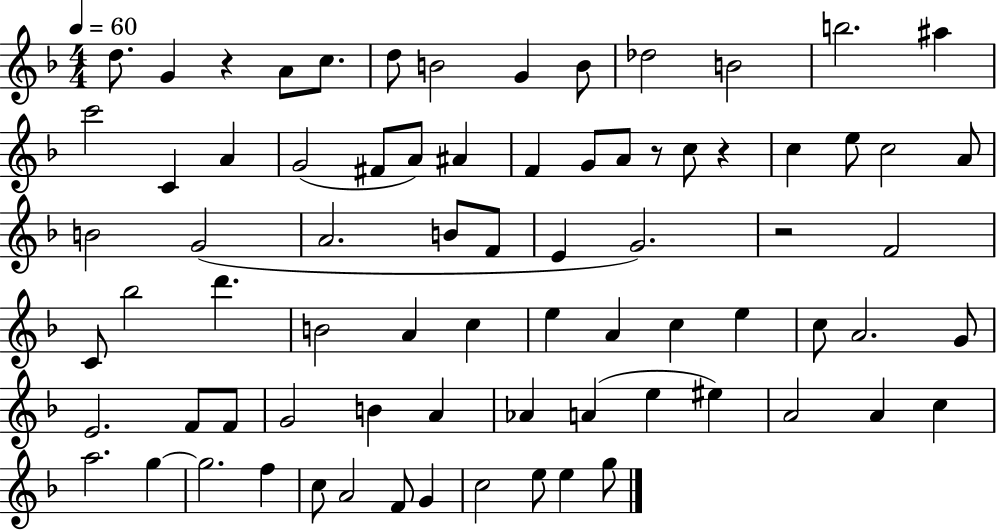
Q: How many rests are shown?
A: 4